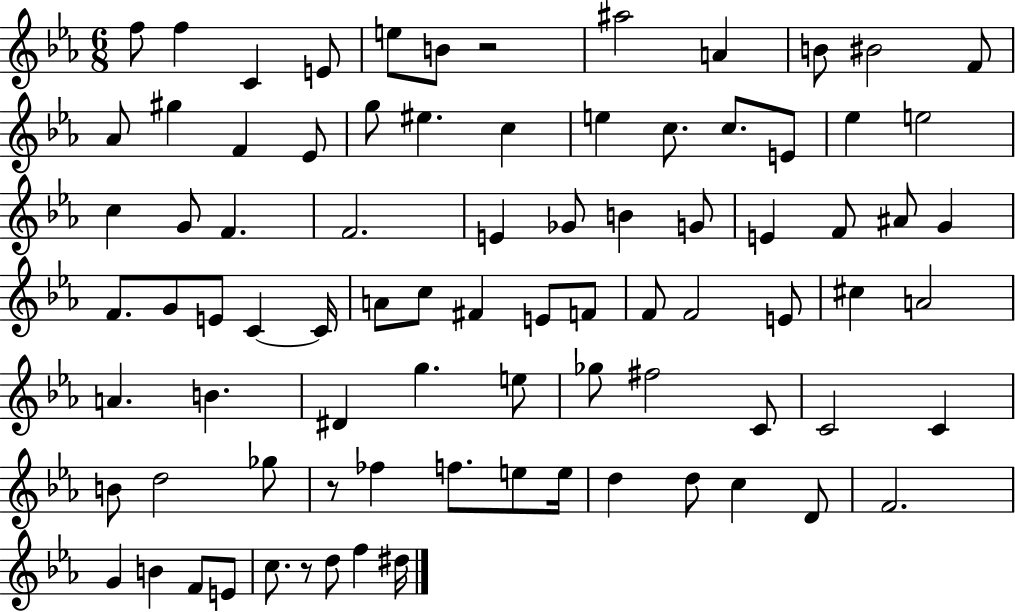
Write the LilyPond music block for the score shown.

{
  \clef treble
  \numericTimeSignature
  \time 6/8
  \key ees \major
  f''8 f''4 c'4 e'8 | e''8 b'8 r2 | ais''2 a'4 | b'8 bis'2 f'8 | \break aes'8 gis''4 f'4 ees'8 | g''8 eis''4. c''4 | e''4 c''8. c''8. e'8 | ees''4 e''2 | \break c''4 g'8 f'4. | f'2. | e'4 ges'8 b'4 g'8 | e'4 f'8 ais'8 g'4 | \break f'8. g'8 e'8 c'4~ c'16 | a'8 c''8 fis'4 e'8 f'8 | f'8 f'2 e'8 | cis''4 a'2 | \break a'4. b'4. | dis'4 g''4. e''8 | ges''8 fis''2 c'8 | c'2 c'4 | \break b'8 d''2 ges''8 | r8 fes''4 f''8. e''8 e''16 | d''4 d''8 c''4 d'8 | f'2. | \break g'4 b'4 f'8 e'8 | c''8. r8 d''8 f''4 dis''16 | \bar "|."
}